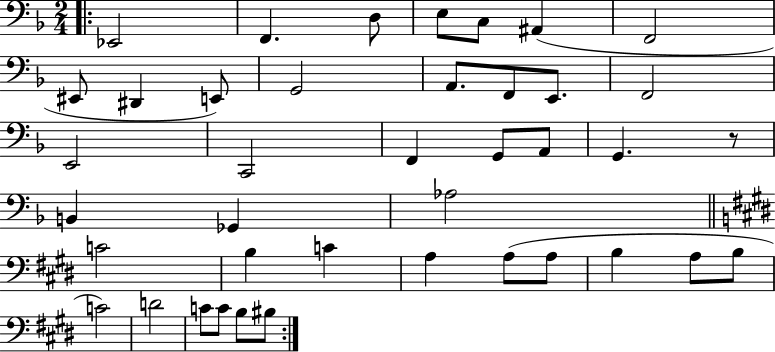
{
  \clef bass
  \numericTimeSignature
  \time 2/4
  \key f \major
  \repeat volta 2 { \bar ".|:" ees,2 | f,4. d8 | e8 c8 ais,4( | f,2 | \break eis,8 dis,4 e,8) | g,2 | a,8. f,8 e,8. | f,2 | \break e,2 | c,2 | f,4 g,8 a,8 | g,4. r8 | \break b,4 ges,4 | aes2 | \bar "||" \break \key e \major c'2 | b4 c'4 | a4 a8( a8 | b4 a8 b8 | \break c'2) | d'2 | c'8 c'8 b8 bis8 | }
}